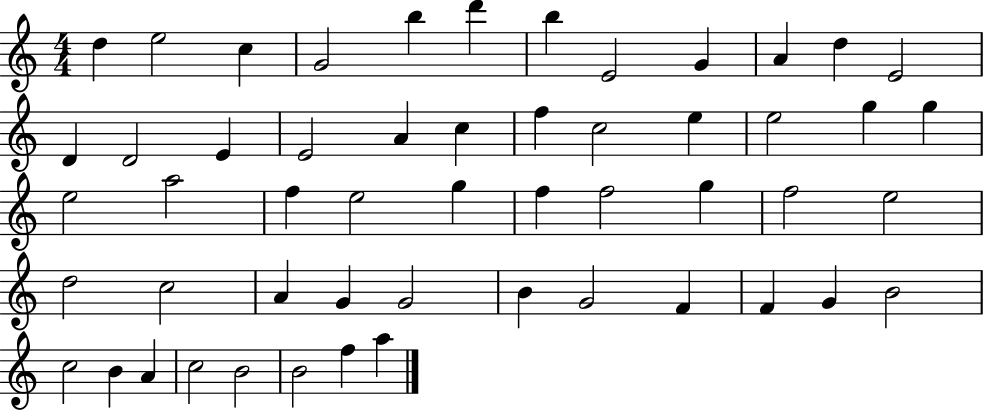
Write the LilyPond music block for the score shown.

{
  \clef treble
  \numericTimeSignature
  \time 4/4
  \key c \major
  d''4 e''2 c''4 | g'2 b''4 d'''4 | b''4 e'2 g'4 | a'4 d''4 e'2 | \break d'4 d'2 e'4 | e'2 a'4 c''4 | f''4 c''2 e''4 | e''2 g''4 g''4 | \break e''2 a''2 | f''4 e''2 g''4 | f''4 f''2 g''4 | f''2 e''2 | \break d''2 c''2 | a'4 g'4 g'2 | b'4 g'2 f'4 | f'4 g'4 b'2 | \break c''2 b'4 a'4 | c''2 b'2 | b'2 f''4 a''4 | \bar "|."
}